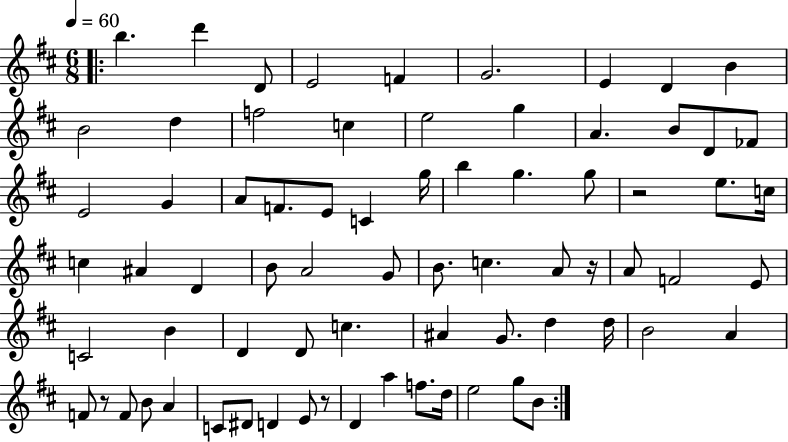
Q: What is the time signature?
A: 6/8